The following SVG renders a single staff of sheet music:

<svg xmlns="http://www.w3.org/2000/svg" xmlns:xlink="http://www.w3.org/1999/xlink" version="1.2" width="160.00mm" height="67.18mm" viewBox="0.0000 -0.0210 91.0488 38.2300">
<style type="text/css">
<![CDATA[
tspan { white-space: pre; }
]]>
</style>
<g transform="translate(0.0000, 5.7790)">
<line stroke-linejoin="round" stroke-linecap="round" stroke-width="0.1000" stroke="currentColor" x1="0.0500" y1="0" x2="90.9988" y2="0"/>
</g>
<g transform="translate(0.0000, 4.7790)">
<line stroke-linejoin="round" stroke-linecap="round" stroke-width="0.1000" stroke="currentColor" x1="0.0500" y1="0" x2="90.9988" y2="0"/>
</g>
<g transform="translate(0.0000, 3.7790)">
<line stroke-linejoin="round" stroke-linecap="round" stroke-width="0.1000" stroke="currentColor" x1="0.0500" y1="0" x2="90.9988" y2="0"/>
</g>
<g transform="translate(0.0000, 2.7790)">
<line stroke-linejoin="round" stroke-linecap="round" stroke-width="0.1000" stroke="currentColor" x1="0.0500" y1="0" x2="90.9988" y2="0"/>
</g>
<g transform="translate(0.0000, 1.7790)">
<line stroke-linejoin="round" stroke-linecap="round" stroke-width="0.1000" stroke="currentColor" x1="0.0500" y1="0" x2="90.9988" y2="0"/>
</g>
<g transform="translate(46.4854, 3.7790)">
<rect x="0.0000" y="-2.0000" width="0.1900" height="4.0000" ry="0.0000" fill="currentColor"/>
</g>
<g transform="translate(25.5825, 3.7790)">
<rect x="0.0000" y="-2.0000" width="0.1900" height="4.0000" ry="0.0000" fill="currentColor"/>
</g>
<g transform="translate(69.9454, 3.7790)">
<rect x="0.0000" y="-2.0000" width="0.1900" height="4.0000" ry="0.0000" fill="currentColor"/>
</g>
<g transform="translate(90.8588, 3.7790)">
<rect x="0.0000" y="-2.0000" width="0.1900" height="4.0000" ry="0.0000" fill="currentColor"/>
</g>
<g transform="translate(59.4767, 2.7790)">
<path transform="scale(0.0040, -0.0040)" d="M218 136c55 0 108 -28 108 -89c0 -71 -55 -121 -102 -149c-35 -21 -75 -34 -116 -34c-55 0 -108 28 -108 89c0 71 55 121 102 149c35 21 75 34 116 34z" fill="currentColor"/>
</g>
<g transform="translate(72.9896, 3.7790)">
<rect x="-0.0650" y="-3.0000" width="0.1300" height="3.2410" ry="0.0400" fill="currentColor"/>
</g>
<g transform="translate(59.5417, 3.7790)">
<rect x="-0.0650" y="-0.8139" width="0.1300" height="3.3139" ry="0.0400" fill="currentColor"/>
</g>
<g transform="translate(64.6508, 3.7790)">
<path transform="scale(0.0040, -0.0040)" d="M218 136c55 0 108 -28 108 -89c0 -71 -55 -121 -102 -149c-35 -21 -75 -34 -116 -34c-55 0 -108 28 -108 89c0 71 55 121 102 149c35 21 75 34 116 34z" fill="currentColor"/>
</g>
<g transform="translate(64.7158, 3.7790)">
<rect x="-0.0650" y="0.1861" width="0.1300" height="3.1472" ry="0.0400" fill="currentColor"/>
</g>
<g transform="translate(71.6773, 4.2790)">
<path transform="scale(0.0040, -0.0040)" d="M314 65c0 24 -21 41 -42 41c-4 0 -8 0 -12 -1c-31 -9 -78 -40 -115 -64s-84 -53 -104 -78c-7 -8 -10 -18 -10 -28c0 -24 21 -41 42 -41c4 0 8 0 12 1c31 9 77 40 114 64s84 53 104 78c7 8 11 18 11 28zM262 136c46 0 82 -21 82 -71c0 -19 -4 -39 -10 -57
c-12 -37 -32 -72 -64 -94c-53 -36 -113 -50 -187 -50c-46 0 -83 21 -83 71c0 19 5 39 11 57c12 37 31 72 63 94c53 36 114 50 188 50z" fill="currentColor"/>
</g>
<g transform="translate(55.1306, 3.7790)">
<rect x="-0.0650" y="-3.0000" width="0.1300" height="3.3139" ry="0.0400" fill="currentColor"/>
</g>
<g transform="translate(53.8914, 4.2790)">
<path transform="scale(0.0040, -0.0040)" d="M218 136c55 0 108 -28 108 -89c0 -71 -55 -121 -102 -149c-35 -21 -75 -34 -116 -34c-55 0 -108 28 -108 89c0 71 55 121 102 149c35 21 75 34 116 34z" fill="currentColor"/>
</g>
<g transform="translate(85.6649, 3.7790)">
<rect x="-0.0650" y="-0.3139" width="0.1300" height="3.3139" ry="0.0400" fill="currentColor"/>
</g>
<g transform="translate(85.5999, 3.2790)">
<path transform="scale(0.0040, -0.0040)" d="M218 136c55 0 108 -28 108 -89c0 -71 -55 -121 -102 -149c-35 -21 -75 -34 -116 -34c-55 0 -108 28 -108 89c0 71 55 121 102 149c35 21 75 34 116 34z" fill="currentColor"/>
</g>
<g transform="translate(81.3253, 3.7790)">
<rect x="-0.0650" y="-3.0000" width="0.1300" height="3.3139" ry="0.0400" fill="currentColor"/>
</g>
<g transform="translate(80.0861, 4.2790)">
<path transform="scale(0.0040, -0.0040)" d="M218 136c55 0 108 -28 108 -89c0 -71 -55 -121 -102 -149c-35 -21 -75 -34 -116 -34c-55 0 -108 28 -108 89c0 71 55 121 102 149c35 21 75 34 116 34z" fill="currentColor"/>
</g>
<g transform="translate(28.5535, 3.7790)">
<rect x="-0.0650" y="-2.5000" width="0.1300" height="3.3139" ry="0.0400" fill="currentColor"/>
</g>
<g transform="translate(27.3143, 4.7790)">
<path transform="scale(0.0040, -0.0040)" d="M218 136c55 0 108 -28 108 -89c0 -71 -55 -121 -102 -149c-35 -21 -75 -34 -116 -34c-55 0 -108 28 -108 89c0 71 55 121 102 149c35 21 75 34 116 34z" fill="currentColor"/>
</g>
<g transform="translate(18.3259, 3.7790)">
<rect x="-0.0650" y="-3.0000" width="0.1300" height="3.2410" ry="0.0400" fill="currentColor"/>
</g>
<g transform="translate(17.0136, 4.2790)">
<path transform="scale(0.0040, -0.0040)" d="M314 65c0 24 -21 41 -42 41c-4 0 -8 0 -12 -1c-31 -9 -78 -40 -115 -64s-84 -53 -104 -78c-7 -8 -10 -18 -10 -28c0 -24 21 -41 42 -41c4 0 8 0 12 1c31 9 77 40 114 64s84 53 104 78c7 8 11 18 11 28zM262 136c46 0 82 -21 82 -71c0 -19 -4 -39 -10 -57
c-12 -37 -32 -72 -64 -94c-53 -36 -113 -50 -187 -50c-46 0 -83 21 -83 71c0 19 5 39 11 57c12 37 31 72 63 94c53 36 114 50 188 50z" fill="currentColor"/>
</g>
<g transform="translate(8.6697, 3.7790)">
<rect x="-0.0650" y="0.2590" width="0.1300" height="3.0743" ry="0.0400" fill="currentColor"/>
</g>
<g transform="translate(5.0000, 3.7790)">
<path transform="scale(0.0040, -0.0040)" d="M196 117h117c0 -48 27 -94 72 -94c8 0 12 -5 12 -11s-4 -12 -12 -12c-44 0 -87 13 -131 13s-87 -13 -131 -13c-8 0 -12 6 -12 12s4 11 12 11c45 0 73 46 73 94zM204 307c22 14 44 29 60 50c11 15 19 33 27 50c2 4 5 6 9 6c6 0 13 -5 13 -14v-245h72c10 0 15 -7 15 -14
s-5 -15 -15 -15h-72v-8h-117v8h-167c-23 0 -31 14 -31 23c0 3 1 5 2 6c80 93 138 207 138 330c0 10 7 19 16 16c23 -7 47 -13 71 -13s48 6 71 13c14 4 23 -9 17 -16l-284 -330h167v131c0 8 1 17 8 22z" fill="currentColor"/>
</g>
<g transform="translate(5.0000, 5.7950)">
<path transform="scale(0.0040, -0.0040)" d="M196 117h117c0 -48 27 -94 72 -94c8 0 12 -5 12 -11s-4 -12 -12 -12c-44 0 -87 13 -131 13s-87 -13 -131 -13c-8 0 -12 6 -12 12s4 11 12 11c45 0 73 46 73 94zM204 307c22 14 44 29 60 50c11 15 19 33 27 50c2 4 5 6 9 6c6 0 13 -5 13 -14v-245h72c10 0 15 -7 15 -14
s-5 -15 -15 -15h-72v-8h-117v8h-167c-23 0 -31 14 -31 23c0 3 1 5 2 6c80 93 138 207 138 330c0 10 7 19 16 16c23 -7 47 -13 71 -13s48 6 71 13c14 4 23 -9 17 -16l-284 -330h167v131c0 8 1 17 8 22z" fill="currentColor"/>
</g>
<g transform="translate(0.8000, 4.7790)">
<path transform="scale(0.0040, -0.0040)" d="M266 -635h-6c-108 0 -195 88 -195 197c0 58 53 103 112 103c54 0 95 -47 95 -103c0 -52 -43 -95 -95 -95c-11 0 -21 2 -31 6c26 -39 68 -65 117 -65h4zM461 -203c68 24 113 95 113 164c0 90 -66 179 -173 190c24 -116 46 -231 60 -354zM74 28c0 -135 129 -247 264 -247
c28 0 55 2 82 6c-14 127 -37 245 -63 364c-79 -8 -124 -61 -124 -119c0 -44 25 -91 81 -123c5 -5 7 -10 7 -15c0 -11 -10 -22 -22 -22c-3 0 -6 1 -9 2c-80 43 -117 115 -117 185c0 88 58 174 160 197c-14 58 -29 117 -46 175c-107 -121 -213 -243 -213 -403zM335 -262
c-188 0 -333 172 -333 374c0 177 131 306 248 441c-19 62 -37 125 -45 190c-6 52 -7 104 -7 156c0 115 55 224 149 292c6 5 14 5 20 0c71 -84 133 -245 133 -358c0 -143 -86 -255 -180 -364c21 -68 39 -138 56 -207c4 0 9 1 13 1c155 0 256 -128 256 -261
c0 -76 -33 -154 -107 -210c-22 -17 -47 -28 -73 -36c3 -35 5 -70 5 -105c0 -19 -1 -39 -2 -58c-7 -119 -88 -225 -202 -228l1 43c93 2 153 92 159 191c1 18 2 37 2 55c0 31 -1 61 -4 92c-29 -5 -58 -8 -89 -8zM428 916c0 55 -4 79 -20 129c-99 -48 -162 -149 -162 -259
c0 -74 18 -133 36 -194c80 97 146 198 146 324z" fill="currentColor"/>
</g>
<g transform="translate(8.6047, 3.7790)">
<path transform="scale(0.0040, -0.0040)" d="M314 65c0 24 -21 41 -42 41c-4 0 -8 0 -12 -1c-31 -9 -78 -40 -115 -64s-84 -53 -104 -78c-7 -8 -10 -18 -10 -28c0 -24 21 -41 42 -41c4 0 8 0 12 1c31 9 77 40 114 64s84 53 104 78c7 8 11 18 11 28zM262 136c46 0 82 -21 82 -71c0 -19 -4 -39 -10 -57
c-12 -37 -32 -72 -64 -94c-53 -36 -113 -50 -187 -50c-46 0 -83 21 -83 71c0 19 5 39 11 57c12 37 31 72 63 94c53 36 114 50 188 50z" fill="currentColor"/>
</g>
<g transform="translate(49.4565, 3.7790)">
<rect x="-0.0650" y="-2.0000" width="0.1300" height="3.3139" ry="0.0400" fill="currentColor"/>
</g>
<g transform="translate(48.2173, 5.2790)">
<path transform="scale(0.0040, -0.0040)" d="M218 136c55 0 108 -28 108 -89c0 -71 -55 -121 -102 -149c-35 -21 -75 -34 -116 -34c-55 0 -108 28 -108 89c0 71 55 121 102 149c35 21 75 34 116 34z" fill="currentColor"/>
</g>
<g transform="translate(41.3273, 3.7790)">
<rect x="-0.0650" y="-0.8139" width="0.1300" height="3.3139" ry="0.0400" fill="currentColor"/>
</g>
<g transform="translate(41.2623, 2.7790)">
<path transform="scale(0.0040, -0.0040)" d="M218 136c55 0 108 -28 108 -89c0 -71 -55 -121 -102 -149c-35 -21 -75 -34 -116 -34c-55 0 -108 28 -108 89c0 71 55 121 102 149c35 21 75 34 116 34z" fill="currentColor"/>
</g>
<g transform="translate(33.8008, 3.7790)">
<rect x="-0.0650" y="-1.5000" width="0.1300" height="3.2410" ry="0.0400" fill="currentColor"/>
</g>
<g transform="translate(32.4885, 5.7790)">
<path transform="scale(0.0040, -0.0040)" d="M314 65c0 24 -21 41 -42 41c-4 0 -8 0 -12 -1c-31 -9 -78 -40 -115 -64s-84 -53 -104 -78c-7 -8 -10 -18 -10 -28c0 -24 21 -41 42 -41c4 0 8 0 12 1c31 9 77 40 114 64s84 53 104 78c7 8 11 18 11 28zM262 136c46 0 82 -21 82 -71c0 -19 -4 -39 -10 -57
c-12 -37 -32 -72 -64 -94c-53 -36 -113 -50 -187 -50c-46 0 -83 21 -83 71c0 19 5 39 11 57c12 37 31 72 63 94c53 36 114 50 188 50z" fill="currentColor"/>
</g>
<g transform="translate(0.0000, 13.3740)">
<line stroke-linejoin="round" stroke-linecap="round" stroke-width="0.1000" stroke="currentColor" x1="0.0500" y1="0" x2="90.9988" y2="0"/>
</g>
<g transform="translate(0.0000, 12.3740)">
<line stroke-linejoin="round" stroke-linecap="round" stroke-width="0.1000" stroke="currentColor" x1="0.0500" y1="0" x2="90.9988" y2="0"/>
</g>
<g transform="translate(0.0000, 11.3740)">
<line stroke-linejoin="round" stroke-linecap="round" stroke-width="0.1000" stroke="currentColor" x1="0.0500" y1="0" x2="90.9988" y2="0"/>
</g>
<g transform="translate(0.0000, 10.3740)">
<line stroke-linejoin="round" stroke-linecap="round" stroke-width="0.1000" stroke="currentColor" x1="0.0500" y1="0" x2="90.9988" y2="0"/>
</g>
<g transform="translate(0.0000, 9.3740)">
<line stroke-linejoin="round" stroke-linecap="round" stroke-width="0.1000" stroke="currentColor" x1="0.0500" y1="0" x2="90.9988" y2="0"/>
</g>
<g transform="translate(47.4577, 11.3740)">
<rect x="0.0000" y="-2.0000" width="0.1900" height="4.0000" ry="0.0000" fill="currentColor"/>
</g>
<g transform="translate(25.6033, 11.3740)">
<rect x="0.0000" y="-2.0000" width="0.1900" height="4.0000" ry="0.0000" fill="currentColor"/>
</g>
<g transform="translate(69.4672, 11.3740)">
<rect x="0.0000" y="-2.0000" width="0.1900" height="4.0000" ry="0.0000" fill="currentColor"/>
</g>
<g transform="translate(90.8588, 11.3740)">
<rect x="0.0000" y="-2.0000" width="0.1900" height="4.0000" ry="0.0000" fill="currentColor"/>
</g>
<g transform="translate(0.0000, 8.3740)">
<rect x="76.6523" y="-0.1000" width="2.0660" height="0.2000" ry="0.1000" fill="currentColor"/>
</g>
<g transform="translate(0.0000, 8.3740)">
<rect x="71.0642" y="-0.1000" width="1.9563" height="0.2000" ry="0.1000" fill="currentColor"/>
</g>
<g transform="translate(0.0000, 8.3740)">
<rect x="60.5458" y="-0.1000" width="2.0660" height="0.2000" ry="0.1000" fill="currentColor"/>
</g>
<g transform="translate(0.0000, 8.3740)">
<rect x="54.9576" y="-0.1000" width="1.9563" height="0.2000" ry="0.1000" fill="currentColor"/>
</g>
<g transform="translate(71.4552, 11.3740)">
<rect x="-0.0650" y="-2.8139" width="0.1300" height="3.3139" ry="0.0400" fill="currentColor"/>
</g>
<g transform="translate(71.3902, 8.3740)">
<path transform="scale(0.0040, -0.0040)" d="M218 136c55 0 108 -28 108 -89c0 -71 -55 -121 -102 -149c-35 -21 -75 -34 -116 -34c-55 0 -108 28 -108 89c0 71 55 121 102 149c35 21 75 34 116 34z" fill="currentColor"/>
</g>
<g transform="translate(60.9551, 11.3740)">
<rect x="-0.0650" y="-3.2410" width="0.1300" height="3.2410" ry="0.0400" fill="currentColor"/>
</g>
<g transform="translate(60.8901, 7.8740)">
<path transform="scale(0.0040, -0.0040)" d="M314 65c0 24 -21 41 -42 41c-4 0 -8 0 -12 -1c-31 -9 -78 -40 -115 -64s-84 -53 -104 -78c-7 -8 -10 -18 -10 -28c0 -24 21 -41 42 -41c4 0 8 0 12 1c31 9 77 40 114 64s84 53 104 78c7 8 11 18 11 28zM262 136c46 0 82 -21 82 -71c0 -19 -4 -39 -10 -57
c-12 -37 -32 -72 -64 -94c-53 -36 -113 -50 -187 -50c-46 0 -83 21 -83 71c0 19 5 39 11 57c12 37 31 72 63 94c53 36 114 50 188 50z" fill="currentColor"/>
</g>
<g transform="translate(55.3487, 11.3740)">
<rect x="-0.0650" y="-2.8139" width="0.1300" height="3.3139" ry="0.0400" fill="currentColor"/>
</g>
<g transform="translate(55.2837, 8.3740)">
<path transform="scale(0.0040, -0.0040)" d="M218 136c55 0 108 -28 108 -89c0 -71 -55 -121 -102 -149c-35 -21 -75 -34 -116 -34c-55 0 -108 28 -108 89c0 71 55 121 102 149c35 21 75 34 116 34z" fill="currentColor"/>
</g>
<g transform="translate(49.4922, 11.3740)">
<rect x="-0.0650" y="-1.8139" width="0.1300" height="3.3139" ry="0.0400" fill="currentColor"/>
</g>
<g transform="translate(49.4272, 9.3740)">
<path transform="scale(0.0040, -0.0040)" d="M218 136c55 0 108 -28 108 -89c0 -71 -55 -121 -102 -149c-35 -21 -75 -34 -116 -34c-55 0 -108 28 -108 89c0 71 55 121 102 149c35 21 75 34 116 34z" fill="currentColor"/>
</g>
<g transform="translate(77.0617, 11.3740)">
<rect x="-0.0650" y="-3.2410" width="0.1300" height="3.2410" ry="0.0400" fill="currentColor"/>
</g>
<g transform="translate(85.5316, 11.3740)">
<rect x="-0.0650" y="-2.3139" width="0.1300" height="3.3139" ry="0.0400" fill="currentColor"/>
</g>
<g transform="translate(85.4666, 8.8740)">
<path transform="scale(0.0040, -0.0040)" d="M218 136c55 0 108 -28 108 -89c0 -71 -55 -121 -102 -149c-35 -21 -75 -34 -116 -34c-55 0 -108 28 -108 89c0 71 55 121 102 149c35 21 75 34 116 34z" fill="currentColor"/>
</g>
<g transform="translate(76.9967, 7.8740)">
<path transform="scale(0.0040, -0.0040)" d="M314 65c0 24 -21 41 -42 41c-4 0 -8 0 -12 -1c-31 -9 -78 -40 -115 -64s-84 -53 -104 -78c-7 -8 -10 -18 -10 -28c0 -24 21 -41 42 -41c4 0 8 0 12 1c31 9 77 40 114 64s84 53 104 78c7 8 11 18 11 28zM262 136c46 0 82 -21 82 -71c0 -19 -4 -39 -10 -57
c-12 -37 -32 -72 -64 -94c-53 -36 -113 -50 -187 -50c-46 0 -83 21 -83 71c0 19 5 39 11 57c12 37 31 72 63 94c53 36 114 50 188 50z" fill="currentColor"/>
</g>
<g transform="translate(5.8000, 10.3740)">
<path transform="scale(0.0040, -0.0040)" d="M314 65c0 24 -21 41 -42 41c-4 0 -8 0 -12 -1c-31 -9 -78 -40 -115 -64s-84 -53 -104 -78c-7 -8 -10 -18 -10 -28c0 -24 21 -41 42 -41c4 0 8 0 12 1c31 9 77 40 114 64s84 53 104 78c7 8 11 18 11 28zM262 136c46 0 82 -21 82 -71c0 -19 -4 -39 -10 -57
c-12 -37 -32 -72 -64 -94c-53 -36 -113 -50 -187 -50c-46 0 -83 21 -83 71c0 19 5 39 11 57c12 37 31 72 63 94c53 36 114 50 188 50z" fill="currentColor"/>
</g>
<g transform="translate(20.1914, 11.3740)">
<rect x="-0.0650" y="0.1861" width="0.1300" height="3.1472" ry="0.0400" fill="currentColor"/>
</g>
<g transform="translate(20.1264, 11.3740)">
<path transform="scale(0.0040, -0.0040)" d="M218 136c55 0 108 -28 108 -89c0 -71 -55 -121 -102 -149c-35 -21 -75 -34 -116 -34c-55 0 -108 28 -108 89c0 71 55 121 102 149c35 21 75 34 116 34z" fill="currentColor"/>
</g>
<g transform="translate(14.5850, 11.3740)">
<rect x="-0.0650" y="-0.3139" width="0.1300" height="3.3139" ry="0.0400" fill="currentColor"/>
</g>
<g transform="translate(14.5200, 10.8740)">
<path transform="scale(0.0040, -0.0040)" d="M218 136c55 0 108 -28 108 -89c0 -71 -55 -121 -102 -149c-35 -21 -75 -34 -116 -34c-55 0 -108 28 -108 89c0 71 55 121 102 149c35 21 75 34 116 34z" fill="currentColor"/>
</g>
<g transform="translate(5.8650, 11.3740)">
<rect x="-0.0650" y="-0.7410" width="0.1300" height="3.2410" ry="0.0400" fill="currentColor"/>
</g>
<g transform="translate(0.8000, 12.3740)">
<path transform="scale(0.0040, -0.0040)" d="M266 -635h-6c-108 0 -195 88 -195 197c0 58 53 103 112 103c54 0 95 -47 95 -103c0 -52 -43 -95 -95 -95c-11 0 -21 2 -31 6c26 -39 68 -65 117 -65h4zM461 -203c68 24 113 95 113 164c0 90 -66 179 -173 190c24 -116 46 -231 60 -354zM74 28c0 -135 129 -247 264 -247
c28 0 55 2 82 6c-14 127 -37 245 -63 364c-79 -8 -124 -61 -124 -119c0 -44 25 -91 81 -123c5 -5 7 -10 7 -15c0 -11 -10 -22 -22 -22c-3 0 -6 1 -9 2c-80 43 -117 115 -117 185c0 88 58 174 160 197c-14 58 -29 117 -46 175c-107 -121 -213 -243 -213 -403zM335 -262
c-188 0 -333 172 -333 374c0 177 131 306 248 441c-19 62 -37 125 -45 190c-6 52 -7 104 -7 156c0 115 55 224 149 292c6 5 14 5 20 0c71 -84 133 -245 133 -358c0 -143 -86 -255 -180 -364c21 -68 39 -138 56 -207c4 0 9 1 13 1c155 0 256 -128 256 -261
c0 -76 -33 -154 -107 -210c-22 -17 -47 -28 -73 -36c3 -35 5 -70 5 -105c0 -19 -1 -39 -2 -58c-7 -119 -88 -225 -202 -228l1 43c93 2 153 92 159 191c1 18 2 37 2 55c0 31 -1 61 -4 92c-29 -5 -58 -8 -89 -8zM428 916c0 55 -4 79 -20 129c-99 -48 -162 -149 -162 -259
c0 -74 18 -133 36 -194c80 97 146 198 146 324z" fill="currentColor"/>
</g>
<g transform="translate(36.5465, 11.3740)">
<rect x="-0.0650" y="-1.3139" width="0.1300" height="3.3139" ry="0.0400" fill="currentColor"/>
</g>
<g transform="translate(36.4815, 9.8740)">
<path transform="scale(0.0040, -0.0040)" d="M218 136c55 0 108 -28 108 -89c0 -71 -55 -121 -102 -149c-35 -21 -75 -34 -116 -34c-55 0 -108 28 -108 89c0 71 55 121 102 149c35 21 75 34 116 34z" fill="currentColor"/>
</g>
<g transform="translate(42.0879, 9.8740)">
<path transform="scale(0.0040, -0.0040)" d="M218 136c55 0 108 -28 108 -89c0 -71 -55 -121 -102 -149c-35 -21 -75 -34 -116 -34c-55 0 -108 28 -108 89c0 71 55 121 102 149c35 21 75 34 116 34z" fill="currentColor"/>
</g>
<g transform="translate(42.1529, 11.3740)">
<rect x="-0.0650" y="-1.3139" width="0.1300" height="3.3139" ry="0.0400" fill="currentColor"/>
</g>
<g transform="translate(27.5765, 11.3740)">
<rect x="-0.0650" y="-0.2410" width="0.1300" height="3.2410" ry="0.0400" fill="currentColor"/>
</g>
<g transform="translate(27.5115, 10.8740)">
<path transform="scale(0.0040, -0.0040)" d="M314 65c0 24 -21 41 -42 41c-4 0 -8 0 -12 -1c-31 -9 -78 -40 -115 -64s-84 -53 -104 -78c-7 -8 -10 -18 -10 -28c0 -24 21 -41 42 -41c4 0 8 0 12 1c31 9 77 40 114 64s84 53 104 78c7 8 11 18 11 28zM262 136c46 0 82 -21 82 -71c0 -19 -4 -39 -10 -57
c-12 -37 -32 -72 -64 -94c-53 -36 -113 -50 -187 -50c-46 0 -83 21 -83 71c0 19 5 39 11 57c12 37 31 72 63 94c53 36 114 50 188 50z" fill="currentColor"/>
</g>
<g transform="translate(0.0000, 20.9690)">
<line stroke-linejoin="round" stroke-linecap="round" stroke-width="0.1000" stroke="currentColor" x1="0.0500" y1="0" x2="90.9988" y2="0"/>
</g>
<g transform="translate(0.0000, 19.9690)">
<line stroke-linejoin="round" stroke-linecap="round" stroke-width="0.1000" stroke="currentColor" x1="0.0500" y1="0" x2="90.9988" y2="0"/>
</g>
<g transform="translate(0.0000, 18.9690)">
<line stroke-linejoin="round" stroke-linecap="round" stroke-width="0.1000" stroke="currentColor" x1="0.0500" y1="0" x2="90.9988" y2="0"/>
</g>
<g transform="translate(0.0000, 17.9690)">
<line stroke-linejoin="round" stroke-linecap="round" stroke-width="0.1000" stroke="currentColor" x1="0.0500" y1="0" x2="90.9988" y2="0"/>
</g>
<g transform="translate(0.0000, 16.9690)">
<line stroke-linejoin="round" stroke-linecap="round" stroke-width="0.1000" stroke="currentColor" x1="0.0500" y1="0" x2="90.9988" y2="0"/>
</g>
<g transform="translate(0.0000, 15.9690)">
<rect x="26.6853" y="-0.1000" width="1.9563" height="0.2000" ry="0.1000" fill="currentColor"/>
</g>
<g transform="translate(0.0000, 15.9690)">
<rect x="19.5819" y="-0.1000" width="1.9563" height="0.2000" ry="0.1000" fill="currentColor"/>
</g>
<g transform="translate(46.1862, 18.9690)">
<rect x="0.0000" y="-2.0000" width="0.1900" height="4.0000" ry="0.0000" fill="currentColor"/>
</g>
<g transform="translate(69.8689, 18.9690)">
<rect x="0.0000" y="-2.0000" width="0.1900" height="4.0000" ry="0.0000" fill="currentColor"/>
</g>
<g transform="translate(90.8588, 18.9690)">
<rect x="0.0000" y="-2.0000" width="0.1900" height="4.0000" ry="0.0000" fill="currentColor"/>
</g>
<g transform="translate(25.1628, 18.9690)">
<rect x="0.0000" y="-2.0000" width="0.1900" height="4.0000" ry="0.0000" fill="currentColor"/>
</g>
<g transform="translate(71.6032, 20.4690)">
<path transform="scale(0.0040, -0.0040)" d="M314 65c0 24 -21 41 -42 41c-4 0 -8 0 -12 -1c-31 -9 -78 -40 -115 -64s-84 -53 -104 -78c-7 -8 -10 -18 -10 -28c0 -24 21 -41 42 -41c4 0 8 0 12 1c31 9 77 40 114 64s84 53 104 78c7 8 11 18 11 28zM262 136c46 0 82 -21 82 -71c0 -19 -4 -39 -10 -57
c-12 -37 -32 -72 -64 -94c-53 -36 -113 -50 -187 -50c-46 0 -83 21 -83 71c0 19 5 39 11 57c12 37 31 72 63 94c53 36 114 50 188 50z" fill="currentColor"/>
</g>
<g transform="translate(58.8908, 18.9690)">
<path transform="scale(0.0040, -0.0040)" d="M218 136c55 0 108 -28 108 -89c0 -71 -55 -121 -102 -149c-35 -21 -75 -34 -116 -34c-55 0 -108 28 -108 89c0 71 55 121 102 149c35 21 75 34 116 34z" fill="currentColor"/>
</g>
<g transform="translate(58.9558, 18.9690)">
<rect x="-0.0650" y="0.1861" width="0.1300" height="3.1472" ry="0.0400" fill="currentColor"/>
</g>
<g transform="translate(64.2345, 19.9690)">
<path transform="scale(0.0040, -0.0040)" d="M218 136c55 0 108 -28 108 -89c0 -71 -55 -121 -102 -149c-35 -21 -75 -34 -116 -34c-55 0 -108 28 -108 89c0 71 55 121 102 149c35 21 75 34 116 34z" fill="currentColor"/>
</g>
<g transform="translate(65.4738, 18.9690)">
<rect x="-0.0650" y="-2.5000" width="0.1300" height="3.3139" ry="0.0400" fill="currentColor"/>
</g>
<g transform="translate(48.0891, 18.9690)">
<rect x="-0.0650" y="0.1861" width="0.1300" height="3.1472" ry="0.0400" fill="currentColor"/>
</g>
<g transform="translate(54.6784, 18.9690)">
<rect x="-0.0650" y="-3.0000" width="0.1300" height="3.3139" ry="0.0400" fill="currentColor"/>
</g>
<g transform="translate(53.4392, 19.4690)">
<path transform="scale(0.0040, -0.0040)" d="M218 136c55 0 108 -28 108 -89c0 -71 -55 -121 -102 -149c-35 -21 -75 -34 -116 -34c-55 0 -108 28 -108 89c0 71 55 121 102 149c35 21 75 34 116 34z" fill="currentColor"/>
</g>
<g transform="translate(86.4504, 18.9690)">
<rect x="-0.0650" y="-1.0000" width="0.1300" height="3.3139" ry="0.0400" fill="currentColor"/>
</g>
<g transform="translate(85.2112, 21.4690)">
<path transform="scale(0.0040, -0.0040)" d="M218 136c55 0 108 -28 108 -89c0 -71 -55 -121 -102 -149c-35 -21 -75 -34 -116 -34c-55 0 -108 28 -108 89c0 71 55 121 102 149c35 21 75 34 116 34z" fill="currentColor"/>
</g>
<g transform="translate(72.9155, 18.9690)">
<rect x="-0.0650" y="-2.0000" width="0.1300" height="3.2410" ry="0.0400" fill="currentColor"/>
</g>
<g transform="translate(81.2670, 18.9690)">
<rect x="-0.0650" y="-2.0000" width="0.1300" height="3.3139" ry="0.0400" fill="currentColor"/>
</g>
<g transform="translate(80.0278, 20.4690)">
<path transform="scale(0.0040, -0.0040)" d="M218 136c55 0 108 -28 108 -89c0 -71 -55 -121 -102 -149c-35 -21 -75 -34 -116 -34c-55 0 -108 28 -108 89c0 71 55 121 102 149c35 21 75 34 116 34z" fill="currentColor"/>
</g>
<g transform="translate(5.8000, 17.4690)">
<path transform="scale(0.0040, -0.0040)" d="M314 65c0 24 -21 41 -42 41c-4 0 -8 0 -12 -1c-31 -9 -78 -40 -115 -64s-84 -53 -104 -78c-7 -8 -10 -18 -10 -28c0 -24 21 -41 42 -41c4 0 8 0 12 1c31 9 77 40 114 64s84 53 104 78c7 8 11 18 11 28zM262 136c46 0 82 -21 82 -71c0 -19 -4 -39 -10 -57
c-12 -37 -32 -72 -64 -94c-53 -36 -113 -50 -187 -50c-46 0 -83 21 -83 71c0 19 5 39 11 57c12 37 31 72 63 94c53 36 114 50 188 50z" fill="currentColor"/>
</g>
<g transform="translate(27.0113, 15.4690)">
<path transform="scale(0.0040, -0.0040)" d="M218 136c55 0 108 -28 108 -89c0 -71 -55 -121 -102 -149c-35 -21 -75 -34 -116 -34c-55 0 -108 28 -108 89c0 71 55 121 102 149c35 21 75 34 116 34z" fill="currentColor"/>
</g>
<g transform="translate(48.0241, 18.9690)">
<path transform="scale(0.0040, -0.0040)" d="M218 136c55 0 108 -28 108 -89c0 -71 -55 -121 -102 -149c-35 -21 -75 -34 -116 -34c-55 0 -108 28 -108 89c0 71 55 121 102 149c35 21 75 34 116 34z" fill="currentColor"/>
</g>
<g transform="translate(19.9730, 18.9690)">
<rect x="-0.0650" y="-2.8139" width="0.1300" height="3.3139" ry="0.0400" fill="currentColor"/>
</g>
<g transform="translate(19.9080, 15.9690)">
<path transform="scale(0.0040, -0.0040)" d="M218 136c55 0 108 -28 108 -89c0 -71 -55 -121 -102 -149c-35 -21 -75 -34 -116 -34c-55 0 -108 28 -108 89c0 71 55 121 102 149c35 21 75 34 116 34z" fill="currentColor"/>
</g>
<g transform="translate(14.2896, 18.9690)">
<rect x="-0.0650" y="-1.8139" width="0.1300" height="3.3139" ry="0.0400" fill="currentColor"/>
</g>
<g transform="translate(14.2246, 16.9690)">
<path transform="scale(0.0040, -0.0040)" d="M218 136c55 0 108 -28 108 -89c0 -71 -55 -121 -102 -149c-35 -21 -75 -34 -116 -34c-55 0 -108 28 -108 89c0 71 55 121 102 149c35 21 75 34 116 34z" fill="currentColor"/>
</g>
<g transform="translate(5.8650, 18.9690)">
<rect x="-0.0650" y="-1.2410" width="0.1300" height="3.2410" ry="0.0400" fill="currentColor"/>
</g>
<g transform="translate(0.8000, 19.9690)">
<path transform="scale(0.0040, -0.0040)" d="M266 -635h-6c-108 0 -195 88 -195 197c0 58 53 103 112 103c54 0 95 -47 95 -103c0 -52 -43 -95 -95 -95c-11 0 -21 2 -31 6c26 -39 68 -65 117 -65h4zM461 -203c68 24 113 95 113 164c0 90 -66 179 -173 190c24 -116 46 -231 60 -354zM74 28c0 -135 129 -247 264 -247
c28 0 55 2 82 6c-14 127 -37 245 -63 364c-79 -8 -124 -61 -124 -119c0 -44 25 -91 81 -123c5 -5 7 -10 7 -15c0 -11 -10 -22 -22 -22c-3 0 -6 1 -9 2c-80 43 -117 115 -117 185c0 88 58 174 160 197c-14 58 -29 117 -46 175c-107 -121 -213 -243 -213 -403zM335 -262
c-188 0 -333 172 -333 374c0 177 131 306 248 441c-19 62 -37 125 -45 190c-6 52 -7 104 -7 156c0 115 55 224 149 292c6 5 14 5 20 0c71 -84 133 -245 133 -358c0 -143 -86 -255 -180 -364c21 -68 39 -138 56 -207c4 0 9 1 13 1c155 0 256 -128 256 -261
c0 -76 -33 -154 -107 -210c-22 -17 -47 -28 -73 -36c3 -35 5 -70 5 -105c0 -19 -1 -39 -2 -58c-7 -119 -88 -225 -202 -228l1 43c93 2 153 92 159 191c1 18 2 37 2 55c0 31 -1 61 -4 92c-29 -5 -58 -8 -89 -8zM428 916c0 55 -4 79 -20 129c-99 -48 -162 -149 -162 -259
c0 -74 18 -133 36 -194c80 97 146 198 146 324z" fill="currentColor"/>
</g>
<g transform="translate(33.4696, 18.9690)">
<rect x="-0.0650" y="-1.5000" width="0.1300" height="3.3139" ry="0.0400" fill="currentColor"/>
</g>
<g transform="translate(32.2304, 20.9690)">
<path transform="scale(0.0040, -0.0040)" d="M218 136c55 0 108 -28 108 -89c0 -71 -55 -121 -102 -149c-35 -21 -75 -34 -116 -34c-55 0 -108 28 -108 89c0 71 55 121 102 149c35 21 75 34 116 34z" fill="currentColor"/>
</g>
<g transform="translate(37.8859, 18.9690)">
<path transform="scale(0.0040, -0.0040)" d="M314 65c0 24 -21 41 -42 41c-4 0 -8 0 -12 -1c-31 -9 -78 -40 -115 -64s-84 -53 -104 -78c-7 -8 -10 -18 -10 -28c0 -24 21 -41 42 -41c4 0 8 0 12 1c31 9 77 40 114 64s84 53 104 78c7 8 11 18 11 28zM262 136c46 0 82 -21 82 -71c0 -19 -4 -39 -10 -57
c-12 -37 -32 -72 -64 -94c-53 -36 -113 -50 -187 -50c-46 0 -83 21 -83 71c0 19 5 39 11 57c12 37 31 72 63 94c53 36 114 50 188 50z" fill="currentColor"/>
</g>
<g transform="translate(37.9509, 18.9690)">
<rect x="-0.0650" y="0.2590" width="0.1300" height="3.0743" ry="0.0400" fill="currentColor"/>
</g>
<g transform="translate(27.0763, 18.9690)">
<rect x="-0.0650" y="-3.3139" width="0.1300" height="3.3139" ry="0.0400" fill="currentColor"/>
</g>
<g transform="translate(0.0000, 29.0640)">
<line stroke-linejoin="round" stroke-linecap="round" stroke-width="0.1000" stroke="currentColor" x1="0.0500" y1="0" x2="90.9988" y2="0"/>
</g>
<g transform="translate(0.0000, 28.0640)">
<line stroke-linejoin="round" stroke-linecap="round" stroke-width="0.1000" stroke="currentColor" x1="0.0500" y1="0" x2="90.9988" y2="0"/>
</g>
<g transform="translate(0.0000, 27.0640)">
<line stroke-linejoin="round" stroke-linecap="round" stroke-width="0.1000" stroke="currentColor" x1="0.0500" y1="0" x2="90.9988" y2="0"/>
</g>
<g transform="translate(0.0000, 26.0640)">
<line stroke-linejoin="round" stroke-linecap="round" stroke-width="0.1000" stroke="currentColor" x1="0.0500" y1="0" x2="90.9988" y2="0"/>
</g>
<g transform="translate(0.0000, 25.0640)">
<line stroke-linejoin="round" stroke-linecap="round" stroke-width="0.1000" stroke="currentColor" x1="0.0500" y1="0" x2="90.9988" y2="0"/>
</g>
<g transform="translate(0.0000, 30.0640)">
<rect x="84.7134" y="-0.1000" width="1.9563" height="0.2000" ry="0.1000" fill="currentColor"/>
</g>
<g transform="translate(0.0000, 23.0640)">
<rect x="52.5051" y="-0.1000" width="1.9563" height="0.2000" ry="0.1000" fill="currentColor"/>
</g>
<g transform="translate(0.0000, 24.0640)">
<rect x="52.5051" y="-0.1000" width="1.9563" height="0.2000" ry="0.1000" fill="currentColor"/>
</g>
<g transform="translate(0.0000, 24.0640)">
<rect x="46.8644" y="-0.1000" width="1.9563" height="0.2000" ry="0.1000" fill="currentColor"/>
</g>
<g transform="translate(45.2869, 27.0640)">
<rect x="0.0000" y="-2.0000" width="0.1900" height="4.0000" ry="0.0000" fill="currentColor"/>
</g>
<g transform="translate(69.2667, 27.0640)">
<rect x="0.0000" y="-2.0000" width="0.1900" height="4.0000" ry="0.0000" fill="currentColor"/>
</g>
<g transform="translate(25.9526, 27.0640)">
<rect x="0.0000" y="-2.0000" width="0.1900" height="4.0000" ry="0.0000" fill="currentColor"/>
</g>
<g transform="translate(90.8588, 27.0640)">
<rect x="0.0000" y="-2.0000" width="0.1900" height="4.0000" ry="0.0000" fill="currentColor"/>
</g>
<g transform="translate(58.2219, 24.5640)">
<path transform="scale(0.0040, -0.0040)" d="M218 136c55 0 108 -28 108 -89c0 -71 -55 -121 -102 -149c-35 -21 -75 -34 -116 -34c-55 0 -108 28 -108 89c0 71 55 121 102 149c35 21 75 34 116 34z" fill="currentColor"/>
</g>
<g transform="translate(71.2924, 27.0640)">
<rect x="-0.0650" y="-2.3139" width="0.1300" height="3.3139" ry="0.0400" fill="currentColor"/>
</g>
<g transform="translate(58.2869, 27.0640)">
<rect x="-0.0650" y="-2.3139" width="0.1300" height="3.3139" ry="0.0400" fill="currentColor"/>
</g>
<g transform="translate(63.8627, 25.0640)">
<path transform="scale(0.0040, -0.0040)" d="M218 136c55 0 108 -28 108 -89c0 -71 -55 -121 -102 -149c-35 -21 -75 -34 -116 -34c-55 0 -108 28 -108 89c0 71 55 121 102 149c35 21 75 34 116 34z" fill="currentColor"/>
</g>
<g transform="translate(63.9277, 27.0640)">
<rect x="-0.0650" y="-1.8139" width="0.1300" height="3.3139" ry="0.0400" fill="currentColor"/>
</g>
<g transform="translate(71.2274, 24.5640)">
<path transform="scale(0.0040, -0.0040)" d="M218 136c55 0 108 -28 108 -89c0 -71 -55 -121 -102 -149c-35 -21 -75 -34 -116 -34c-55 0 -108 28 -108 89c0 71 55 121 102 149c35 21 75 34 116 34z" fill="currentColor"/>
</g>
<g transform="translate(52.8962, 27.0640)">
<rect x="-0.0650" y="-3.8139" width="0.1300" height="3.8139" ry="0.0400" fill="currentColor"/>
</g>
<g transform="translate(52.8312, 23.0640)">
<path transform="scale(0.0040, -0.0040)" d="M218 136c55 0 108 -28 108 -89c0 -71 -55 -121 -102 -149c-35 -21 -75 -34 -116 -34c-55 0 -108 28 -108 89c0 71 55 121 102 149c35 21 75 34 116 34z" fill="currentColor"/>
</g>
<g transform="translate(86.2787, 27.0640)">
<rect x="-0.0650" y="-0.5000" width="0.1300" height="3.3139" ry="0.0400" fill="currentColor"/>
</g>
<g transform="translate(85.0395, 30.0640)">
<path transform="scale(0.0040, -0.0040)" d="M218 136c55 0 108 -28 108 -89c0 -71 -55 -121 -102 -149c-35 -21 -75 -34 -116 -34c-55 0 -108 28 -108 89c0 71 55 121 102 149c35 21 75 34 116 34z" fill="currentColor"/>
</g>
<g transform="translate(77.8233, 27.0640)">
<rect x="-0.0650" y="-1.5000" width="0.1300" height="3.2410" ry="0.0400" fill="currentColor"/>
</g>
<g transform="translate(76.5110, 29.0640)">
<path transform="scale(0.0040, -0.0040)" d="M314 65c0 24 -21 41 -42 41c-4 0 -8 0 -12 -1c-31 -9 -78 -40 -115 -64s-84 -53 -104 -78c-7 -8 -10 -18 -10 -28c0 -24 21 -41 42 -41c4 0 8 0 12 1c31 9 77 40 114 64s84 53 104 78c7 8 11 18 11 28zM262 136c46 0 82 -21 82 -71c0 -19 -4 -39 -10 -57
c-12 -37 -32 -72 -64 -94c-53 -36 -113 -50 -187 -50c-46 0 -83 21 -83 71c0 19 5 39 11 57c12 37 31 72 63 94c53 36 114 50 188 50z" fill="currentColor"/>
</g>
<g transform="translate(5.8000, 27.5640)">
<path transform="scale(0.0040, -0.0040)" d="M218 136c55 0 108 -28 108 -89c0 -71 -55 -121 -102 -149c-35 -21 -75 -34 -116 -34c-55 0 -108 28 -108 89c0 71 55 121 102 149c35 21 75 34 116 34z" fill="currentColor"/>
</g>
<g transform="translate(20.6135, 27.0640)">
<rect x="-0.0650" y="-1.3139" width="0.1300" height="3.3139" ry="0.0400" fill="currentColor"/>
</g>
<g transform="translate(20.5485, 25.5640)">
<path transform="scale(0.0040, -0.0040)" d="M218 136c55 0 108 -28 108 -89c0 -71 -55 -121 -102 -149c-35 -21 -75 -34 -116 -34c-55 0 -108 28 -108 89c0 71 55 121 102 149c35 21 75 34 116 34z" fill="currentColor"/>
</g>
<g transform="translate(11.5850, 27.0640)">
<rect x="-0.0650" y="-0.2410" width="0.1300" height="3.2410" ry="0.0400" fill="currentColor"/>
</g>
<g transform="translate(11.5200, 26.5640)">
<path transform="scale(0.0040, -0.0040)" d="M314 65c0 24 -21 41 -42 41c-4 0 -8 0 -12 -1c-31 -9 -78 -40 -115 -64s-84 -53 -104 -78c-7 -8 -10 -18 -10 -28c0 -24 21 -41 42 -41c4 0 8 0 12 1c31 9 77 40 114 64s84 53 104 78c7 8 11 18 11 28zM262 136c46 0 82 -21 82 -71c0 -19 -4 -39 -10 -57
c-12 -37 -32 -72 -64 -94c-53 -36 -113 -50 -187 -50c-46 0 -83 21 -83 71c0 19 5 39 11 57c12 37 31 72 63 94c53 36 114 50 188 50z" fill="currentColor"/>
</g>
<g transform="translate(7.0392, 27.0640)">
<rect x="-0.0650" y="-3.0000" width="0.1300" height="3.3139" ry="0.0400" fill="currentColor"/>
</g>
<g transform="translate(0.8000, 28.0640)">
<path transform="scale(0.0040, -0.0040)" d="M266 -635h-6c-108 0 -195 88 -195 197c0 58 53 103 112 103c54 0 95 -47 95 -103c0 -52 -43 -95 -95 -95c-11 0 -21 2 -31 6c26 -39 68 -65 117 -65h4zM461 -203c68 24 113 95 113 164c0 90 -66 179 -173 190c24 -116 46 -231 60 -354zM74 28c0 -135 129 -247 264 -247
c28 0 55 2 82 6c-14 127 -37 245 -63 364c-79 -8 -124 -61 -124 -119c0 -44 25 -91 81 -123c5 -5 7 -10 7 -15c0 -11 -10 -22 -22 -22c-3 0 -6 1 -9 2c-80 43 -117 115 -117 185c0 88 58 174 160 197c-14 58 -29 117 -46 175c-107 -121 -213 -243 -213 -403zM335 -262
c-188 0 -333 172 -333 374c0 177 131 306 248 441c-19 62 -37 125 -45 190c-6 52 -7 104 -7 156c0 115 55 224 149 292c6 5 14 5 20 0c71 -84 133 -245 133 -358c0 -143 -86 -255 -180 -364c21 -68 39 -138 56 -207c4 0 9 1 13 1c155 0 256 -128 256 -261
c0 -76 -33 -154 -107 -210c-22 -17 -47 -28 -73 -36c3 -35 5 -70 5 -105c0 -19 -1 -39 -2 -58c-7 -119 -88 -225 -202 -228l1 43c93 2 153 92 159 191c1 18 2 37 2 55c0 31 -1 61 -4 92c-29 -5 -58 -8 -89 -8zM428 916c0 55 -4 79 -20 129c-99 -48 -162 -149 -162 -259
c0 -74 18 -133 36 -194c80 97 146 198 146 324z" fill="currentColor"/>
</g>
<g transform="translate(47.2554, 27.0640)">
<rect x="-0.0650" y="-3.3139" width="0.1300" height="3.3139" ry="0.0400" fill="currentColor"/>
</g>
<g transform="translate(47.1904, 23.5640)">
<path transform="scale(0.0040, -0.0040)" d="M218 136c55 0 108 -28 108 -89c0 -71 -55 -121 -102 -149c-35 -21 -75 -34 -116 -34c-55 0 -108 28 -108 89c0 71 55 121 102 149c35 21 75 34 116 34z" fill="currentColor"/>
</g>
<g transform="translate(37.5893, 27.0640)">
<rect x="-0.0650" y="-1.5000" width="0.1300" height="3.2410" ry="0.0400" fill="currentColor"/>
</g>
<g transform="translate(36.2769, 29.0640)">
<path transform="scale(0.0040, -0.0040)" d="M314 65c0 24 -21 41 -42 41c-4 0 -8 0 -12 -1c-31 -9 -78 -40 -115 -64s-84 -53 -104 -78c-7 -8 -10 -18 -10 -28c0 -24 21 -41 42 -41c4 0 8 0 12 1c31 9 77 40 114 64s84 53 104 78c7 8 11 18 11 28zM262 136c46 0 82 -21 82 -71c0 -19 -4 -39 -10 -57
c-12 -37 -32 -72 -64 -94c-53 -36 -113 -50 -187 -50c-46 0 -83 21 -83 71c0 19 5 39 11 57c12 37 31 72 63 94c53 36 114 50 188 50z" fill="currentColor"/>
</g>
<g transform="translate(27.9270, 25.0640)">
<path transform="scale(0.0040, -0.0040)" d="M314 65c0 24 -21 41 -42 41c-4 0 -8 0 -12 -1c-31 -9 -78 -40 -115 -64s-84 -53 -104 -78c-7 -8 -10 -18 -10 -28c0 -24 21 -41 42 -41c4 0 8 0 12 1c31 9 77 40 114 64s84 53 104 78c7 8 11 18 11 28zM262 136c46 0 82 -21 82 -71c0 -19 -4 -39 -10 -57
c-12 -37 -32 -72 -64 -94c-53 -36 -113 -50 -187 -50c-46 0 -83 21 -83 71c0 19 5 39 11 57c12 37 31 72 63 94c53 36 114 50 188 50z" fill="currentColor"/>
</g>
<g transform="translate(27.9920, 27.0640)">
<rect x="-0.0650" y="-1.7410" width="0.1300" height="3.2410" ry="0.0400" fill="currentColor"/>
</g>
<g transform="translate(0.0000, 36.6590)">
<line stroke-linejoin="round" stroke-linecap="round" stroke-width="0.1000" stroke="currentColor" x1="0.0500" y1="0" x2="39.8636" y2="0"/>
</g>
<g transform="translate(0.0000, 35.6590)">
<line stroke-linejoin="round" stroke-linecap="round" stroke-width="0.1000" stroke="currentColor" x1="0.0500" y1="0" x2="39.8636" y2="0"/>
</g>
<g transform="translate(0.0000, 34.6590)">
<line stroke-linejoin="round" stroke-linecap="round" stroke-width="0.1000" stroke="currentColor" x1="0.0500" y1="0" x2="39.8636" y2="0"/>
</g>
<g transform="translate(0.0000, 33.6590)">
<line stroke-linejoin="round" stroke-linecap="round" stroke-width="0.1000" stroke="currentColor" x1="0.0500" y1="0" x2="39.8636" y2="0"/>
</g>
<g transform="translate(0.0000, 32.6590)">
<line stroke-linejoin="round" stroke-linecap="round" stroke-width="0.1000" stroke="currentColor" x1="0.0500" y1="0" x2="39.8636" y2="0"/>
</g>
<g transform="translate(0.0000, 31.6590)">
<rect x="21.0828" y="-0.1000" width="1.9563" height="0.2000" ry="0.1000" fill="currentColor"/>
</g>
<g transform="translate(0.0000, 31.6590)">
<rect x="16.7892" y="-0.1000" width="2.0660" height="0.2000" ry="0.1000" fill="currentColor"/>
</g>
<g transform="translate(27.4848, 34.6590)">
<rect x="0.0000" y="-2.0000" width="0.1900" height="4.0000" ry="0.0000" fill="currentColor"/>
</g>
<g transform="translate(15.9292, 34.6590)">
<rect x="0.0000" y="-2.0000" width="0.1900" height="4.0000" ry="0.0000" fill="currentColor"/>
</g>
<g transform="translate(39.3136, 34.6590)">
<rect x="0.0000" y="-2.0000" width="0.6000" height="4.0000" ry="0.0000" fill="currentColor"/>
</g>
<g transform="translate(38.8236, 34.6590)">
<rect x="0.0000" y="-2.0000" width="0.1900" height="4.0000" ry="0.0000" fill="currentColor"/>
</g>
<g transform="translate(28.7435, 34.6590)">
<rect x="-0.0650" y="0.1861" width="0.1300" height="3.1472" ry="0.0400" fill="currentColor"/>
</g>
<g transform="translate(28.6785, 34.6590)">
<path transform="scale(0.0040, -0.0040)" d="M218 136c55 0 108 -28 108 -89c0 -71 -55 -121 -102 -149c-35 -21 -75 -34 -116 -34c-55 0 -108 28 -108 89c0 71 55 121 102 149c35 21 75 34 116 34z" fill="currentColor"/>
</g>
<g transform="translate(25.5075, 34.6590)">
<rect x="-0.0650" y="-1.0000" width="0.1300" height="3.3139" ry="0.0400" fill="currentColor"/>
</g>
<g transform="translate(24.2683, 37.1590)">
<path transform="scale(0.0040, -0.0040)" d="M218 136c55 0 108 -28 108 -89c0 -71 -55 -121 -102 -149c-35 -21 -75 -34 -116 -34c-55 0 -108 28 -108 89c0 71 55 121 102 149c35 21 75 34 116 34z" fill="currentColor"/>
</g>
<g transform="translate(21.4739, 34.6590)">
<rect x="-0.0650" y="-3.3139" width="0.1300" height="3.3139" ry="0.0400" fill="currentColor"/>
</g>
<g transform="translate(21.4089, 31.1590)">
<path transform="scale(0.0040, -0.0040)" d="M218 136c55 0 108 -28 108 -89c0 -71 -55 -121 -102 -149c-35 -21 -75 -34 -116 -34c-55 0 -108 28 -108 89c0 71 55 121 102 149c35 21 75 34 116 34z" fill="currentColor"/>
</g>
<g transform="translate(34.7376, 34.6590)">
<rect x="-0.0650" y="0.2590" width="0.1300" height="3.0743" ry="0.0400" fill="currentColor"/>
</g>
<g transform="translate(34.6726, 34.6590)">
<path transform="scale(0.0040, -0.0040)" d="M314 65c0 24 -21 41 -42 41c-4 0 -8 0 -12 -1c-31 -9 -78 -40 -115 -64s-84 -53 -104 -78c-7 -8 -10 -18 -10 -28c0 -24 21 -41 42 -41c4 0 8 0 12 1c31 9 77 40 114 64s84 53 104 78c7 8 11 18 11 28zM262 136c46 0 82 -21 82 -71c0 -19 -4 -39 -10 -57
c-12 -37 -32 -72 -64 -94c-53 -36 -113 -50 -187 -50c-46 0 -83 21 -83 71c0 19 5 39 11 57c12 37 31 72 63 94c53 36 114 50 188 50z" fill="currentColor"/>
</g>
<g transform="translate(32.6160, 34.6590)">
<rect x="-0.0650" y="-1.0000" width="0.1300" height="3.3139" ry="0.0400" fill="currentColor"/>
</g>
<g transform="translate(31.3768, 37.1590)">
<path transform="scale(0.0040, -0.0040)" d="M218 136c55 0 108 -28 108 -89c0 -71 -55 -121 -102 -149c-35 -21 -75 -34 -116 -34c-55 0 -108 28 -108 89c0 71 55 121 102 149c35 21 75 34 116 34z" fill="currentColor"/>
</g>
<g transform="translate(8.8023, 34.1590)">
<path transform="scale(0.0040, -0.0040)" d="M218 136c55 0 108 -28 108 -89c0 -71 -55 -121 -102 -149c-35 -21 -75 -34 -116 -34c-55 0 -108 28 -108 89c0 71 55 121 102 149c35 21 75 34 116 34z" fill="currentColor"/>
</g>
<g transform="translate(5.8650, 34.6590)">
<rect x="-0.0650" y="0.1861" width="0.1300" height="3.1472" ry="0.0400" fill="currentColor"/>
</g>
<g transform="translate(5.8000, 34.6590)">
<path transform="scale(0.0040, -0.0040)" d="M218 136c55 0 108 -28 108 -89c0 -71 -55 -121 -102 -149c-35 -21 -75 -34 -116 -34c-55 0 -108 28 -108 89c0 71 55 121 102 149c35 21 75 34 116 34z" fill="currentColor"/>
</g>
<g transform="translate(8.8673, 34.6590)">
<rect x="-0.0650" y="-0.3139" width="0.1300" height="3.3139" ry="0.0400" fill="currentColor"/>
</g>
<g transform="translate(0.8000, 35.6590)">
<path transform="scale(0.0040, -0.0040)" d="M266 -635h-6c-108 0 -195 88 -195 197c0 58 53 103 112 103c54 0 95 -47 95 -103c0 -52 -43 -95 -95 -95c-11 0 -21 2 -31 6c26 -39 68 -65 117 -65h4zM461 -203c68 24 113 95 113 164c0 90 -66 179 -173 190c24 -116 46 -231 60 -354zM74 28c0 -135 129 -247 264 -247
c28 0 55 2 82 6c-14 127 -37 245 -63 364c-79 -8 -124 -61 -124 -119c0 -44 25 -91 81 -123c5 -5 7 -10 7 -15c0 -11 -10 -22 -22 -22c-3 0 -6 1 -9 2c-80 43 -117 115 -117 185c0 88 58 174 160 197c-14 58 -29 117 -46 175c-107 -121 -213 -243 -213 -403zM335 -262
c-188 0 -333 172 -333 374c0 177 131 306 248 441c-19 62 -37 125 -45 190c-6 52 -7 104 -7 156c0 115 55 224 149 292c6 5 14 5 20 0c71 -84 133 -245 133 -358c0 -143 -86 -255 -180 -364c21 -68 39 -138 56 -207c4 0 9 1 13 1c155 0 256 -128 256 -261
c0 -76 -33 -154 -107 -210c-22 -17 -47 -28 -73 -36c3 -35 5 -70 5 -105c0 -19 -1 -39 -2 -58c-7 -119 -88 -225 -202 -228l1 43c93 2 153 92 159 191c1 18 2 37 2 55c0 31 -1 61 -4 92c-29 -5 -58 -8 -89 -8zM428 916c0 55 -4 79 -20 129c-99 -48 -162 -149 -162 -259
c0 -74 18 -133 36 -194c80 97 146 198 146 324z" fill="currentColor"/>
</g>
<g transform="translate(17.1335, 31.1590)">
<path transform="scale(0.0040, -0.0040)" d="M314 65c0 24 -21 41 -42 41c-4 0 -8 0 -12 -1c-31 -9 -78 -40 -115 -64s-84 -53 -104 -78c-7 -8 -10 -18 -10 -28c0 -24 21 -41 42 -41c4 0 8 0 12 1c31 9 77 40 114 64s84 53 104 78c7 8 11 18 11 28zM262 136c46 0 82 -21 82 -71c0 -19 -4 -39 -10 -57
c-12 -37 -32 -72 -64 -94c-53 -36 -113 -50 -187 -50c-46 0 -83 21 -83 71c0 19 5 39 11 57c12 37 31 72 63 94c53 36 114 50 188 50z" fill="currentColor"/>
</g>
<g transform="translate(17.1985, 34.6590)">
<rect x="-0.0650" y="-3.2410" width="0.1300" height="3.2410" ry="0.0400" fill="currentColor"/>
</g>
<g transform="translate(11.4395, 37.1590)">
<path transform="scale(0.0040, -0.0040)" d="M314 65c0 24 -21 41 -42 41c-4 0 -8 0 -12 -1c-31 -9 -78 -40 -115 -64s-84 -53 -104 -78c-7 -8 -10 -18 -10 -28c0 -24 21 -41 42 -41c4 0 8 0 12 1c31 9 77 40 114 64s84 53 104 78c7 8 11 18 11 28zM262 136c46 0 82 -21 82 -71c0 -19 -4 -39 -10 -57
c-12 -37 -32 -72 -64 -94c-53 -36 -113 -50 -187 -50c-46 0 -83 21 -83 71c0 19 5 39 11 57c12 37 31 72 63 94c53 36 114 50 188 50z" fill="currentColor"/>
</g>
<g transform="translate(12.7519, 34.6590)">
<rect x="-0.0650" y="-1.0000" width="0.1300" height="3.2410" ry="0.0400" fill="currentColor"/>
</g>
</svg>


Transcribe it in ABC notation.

X:1
T:
M:4/4
L:1/8
K:C
B4 A4 | G2 E4 d2 | F2 A2 d2 B2 | A4 A2 c2 |
d4 c2 B2 | c4 e2 e2 | f2 a2 b4 | a2 b4 g2 |
e4 f2 a2 | b2 E2 B4 | B2 A2 B2 G2 | F4 F2 D2 |
A2 c4 e2 | f4 E4 | b2 c'2 g2 f2 | g2 E4 C2 |
B2 c2 D4 | b4 b2 D2 | B2 D2 B4 |]